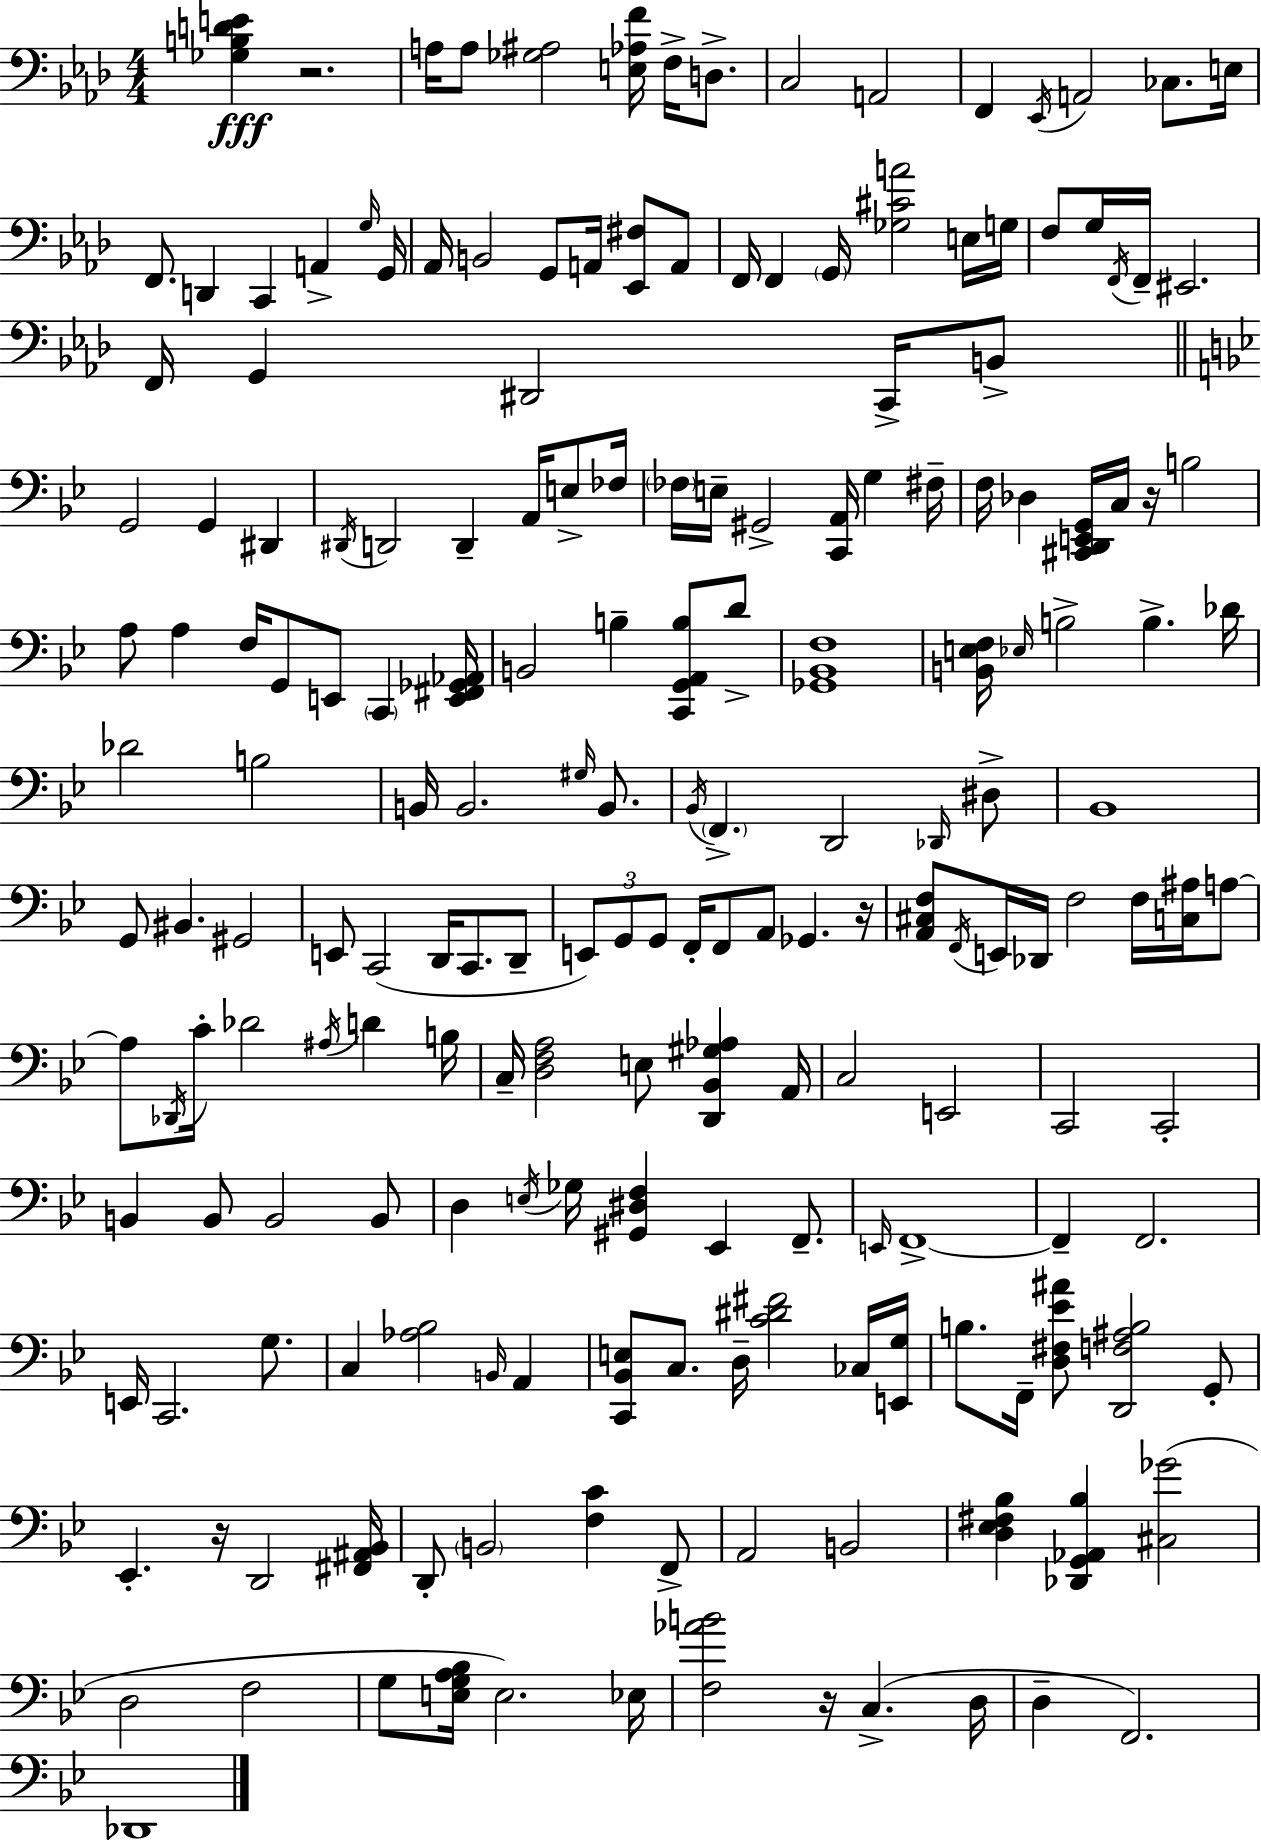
{
  \clef bass
  \numericTimeSignature
  \time 4/4
  \key f \minor
  <ges b d' e'>4\fff r2. | a16 a8 <ges ais>2 <e aes f'>16 f16-> d8.-> | c2 a,2 | f,4 \acciaccatura { ees,16 } a,2 ces8. e16 | \break f,8. d,4 c,4 a,4-> \grace { g16 } g,16 | aes,16 b,2 g,8 a,16 <ees, fis>8 a,8 | f,16 f,4 \parenthesize g,16 <ges cis' a'>2 e16 g16 | f8 g16 \acciaccatura { f,16 } f,16-- eis,2. | \break f,16 g,4 dis,2 c,16-> b,8-> | \bar "||" \break \key bes \major g,2 g,4 dis,4 | \acciaccatura { dis,16 } d,2 d,4-- a,16 e8-> fes16 | \parenthesize fes16 e16-- gis,2-> <c, a,>16 g4 fis16-- | f16 des4 <cis, d, e, g,>16 c16 r16 b2 | \break a8 a4 f16 g,8 e,8 \parenthesize c,4 <e, fis, ges, aes,>16 | b,2 b4-- <c, g, a, b>8 d'8-> | <ges, bes, f>1 | <b, e f>16 \grace { ees16 } b2-> b4.-> des'16 | \break des'2 b2 | b,16 b,2. \grace { gis16 } b,8. | \acciaccatura { bes,16 } \parenthesize f,4.-> d,2 \grace { des,16 } dis8-> | bes,1 | \break g,8 bis,4. gis,2 | e,8 c,2( d,16 c,8. d,8-- | \tuplet 3/2 { e,8) g,8 g,8 } f,16-. f,8 a,8 ges,4. r16 | <a, cis f>8 \acciaccatura { f,16 } e,16 des,16 f2 f16 <c ais>16 a8~ | \break a8 \acciaccatura { des,16 } c'16-. des'2 \acciaccatura { ais16 } d'4 b16 | c16-- <d f a>2 e8 <d, bes, gis aes>4 a,16 | c2 e,2 | c,2 c,2-. | \break b,4 b,8 b,2 b,8 | d4 \acciaccatura { e16 } ges16 <gis, dis f>4 ees,4 f,8.-- | \grace { e,16 } f,1->~ | f,4-- f,2. | \break e,16 c,2. g8. | c4 <aes bes>2 \grace { b,16 } a,4 | <c, bes, e>8 c8. d16-- <c' dis' fis'>2 ces16 <e, g>16 | b8. f,16-- <d fis ees' ais'>8 <d, f ais b>2 g,8-. | \break ees,4.-. r16 d,2 <fis, ais, bes,>16 | d,8-. \parenthesize b,2 <f c'>4 f,8-> | a,2 b,2 | <d ees fis bes>4 <des, g, aes, bes>4 <cis ges'>2( | \break d2 f2 | g8 <e g a bes>16 e2.) ees16 | <f aes' b'>2 r16 c4.->( d16 | d4-- f,2.) | \break des,1 | \bar "|."
}